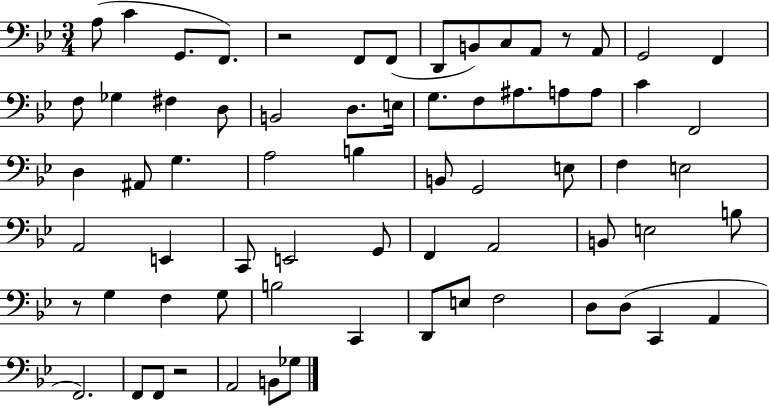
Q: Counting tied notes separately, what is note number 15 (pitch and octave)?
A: Gb3